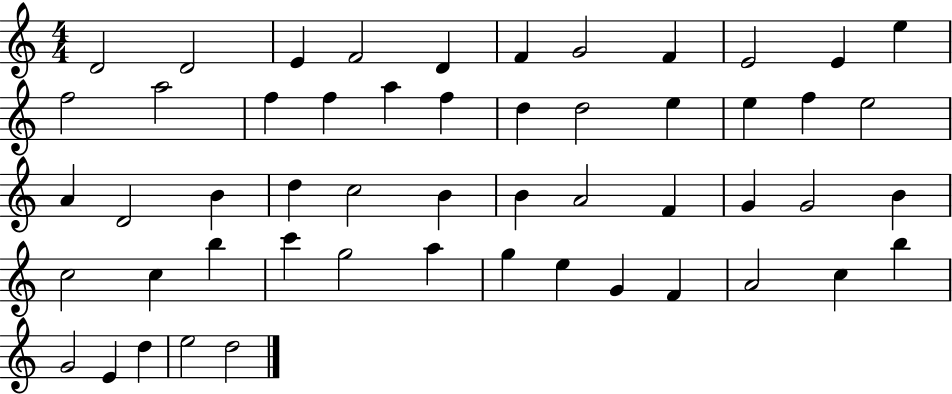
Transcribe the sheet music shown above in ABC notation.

X:1
T:
M:4/4
L:1/8
K:C
D4 D4 | E2 F4 D2 | F2 G4 F2 | E4 E2 e2 |
f4 a4 | f2 f2 a2 f2 | d2 d4 e2 | e2 f2 e4 |
A2 D4 B2 | d2 c4 B2 | B2 A4 F2 | G2 G4 B2 |
c4 c2 b2 | c'2 g4 a2 | g2 e2 G2 F2 | A4 c2 b2 |
G4 E2 d2 | e4 d4 |]